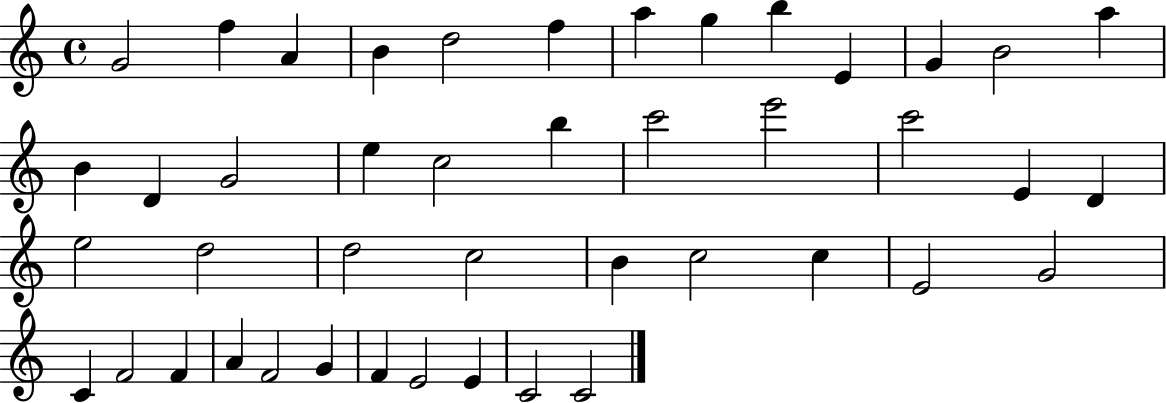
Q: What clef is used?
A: treble